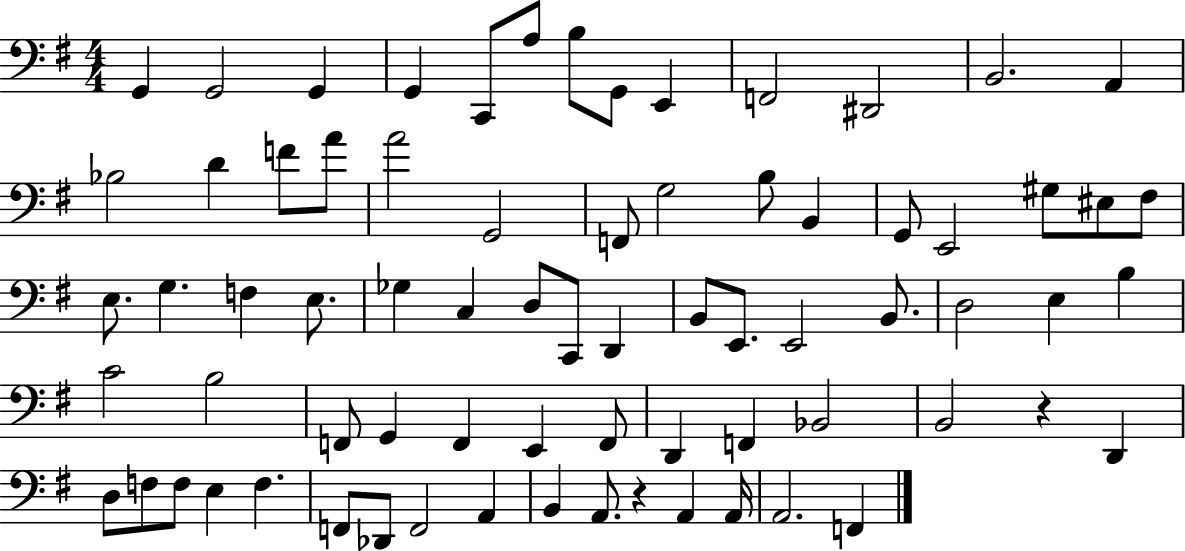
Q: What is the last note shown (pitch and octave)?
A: F2